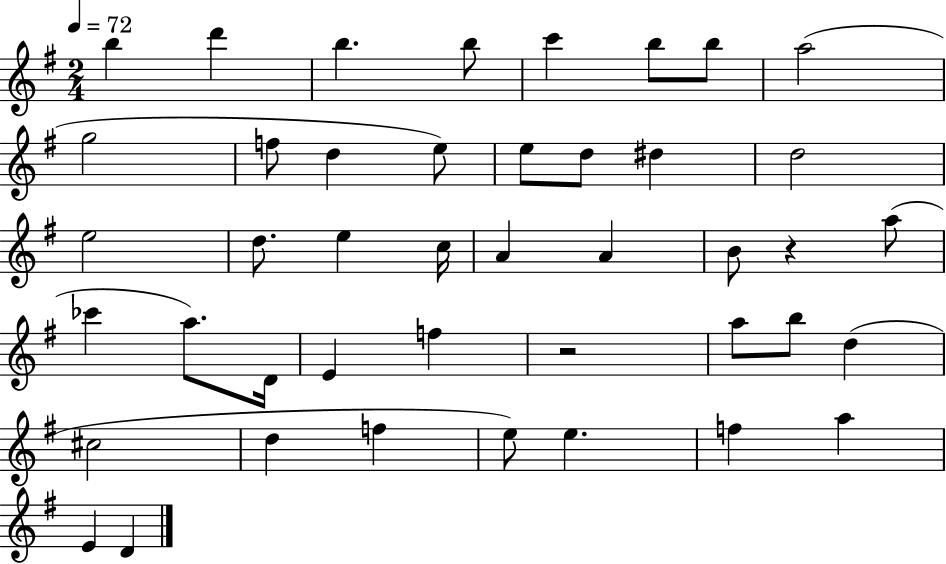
{
  \clef treble
  \numericTimeSignature
  \time 2/4
  \key g \major
  \tempo 4 = 72
  b''4 d'''4 | b''4. b''8 | c'''4 b''8 b''8 | a''2( | \break g''2 | f''8 d''4 e''8) | e''8 d''8 dis''4 | d''2 | \break e''2 | d''8. e''4 c''16 | a'4 a'4 | b'8 r4 a''8( | \break ces'''4 a''8.) d'16 | e'4 f''4 | r2 | a''8 b''8 d''4( | \break cis''2 | d''4 f''4 | e''8) e''4. | f''4 a''4 | \break e'4 d'4 | \bar "|."
}